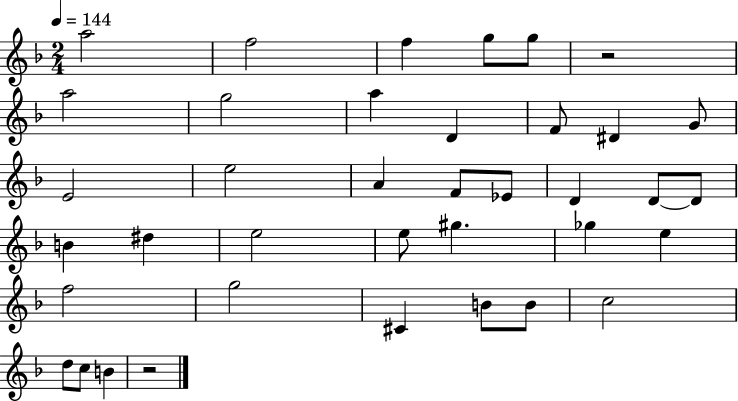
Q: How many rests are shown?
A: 2